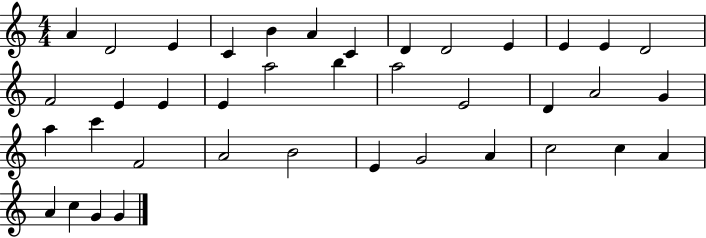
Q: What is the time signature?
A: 4/4